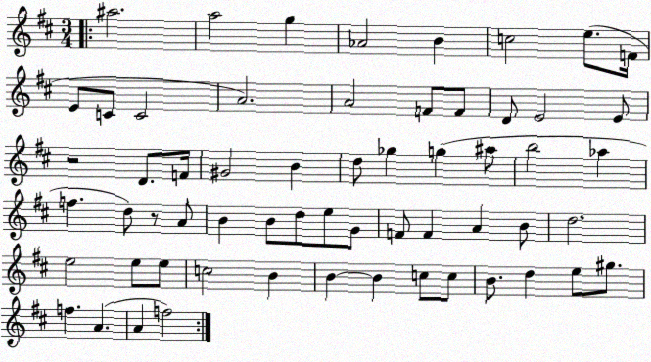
X:1
T:
M:3/4
L:1/8
K:D
|: ^a6 | a4 g2 | _A4 B2 | =c4 (e3/2 =F/2 |
E =C =C4 | A6) | A4 =F =F | D E4 E |
z4 D3/2 =F/2 | ^G4 B2 | d _g2 (=g2 ^a | b4 _a2 |
=f3 d) z A | B2 B d e G | =F =F2 A2 B | d6 |
e4 e e | =c4 B2 | B2- B2 =c =c | B3/2 d2 e ^g3/2 |
=f3 (A3 | A2 =f4) :|